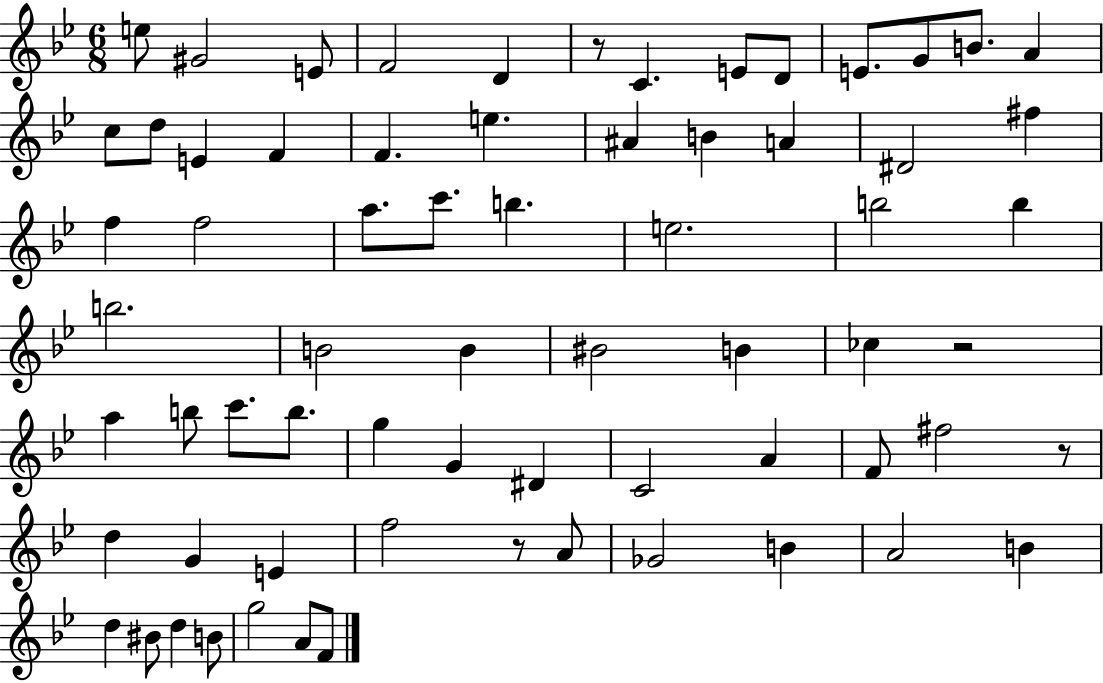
{
  \clef treble
  \numericTimeSignature
  \time 6/8
  \key bes \major
  e''8 gis'2 e'8 | f'2 d'4 | r8 c'4. e'8 d'8 | e'8. g'8 b'8. a'4 | \break c''8 d''8 e'4 f'4 | f'4. e''4. | ais'4 b'4 a'4 | dis'2 fis''4 | \break f''4 f''2 | a''8. c'''8. b''4. | e''2. | b''2 b''4 | \break b''2. | b'2 b'4 | bis'2 b'4 | ces''4 r2 | \break a''4 b''8 c'''8. b''8. | g''4 g'4 dis'4 | c'2 a'4 | f'8 fis''2 r8 | \break d''4 g'4 e'4 | f''2 r8 a'8 | ges'2 b'4 | a'2 b'4 | \break d''4 bis'8 d''4 b'8 | g''2 a'8 f'8 | \bar "|."
}